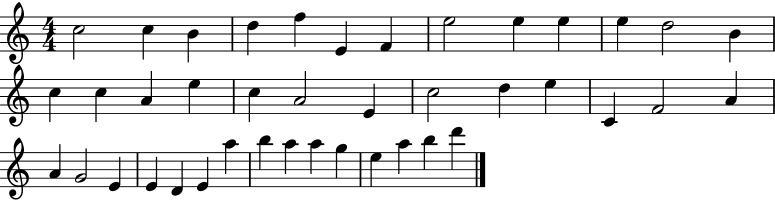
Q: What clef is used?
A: treble